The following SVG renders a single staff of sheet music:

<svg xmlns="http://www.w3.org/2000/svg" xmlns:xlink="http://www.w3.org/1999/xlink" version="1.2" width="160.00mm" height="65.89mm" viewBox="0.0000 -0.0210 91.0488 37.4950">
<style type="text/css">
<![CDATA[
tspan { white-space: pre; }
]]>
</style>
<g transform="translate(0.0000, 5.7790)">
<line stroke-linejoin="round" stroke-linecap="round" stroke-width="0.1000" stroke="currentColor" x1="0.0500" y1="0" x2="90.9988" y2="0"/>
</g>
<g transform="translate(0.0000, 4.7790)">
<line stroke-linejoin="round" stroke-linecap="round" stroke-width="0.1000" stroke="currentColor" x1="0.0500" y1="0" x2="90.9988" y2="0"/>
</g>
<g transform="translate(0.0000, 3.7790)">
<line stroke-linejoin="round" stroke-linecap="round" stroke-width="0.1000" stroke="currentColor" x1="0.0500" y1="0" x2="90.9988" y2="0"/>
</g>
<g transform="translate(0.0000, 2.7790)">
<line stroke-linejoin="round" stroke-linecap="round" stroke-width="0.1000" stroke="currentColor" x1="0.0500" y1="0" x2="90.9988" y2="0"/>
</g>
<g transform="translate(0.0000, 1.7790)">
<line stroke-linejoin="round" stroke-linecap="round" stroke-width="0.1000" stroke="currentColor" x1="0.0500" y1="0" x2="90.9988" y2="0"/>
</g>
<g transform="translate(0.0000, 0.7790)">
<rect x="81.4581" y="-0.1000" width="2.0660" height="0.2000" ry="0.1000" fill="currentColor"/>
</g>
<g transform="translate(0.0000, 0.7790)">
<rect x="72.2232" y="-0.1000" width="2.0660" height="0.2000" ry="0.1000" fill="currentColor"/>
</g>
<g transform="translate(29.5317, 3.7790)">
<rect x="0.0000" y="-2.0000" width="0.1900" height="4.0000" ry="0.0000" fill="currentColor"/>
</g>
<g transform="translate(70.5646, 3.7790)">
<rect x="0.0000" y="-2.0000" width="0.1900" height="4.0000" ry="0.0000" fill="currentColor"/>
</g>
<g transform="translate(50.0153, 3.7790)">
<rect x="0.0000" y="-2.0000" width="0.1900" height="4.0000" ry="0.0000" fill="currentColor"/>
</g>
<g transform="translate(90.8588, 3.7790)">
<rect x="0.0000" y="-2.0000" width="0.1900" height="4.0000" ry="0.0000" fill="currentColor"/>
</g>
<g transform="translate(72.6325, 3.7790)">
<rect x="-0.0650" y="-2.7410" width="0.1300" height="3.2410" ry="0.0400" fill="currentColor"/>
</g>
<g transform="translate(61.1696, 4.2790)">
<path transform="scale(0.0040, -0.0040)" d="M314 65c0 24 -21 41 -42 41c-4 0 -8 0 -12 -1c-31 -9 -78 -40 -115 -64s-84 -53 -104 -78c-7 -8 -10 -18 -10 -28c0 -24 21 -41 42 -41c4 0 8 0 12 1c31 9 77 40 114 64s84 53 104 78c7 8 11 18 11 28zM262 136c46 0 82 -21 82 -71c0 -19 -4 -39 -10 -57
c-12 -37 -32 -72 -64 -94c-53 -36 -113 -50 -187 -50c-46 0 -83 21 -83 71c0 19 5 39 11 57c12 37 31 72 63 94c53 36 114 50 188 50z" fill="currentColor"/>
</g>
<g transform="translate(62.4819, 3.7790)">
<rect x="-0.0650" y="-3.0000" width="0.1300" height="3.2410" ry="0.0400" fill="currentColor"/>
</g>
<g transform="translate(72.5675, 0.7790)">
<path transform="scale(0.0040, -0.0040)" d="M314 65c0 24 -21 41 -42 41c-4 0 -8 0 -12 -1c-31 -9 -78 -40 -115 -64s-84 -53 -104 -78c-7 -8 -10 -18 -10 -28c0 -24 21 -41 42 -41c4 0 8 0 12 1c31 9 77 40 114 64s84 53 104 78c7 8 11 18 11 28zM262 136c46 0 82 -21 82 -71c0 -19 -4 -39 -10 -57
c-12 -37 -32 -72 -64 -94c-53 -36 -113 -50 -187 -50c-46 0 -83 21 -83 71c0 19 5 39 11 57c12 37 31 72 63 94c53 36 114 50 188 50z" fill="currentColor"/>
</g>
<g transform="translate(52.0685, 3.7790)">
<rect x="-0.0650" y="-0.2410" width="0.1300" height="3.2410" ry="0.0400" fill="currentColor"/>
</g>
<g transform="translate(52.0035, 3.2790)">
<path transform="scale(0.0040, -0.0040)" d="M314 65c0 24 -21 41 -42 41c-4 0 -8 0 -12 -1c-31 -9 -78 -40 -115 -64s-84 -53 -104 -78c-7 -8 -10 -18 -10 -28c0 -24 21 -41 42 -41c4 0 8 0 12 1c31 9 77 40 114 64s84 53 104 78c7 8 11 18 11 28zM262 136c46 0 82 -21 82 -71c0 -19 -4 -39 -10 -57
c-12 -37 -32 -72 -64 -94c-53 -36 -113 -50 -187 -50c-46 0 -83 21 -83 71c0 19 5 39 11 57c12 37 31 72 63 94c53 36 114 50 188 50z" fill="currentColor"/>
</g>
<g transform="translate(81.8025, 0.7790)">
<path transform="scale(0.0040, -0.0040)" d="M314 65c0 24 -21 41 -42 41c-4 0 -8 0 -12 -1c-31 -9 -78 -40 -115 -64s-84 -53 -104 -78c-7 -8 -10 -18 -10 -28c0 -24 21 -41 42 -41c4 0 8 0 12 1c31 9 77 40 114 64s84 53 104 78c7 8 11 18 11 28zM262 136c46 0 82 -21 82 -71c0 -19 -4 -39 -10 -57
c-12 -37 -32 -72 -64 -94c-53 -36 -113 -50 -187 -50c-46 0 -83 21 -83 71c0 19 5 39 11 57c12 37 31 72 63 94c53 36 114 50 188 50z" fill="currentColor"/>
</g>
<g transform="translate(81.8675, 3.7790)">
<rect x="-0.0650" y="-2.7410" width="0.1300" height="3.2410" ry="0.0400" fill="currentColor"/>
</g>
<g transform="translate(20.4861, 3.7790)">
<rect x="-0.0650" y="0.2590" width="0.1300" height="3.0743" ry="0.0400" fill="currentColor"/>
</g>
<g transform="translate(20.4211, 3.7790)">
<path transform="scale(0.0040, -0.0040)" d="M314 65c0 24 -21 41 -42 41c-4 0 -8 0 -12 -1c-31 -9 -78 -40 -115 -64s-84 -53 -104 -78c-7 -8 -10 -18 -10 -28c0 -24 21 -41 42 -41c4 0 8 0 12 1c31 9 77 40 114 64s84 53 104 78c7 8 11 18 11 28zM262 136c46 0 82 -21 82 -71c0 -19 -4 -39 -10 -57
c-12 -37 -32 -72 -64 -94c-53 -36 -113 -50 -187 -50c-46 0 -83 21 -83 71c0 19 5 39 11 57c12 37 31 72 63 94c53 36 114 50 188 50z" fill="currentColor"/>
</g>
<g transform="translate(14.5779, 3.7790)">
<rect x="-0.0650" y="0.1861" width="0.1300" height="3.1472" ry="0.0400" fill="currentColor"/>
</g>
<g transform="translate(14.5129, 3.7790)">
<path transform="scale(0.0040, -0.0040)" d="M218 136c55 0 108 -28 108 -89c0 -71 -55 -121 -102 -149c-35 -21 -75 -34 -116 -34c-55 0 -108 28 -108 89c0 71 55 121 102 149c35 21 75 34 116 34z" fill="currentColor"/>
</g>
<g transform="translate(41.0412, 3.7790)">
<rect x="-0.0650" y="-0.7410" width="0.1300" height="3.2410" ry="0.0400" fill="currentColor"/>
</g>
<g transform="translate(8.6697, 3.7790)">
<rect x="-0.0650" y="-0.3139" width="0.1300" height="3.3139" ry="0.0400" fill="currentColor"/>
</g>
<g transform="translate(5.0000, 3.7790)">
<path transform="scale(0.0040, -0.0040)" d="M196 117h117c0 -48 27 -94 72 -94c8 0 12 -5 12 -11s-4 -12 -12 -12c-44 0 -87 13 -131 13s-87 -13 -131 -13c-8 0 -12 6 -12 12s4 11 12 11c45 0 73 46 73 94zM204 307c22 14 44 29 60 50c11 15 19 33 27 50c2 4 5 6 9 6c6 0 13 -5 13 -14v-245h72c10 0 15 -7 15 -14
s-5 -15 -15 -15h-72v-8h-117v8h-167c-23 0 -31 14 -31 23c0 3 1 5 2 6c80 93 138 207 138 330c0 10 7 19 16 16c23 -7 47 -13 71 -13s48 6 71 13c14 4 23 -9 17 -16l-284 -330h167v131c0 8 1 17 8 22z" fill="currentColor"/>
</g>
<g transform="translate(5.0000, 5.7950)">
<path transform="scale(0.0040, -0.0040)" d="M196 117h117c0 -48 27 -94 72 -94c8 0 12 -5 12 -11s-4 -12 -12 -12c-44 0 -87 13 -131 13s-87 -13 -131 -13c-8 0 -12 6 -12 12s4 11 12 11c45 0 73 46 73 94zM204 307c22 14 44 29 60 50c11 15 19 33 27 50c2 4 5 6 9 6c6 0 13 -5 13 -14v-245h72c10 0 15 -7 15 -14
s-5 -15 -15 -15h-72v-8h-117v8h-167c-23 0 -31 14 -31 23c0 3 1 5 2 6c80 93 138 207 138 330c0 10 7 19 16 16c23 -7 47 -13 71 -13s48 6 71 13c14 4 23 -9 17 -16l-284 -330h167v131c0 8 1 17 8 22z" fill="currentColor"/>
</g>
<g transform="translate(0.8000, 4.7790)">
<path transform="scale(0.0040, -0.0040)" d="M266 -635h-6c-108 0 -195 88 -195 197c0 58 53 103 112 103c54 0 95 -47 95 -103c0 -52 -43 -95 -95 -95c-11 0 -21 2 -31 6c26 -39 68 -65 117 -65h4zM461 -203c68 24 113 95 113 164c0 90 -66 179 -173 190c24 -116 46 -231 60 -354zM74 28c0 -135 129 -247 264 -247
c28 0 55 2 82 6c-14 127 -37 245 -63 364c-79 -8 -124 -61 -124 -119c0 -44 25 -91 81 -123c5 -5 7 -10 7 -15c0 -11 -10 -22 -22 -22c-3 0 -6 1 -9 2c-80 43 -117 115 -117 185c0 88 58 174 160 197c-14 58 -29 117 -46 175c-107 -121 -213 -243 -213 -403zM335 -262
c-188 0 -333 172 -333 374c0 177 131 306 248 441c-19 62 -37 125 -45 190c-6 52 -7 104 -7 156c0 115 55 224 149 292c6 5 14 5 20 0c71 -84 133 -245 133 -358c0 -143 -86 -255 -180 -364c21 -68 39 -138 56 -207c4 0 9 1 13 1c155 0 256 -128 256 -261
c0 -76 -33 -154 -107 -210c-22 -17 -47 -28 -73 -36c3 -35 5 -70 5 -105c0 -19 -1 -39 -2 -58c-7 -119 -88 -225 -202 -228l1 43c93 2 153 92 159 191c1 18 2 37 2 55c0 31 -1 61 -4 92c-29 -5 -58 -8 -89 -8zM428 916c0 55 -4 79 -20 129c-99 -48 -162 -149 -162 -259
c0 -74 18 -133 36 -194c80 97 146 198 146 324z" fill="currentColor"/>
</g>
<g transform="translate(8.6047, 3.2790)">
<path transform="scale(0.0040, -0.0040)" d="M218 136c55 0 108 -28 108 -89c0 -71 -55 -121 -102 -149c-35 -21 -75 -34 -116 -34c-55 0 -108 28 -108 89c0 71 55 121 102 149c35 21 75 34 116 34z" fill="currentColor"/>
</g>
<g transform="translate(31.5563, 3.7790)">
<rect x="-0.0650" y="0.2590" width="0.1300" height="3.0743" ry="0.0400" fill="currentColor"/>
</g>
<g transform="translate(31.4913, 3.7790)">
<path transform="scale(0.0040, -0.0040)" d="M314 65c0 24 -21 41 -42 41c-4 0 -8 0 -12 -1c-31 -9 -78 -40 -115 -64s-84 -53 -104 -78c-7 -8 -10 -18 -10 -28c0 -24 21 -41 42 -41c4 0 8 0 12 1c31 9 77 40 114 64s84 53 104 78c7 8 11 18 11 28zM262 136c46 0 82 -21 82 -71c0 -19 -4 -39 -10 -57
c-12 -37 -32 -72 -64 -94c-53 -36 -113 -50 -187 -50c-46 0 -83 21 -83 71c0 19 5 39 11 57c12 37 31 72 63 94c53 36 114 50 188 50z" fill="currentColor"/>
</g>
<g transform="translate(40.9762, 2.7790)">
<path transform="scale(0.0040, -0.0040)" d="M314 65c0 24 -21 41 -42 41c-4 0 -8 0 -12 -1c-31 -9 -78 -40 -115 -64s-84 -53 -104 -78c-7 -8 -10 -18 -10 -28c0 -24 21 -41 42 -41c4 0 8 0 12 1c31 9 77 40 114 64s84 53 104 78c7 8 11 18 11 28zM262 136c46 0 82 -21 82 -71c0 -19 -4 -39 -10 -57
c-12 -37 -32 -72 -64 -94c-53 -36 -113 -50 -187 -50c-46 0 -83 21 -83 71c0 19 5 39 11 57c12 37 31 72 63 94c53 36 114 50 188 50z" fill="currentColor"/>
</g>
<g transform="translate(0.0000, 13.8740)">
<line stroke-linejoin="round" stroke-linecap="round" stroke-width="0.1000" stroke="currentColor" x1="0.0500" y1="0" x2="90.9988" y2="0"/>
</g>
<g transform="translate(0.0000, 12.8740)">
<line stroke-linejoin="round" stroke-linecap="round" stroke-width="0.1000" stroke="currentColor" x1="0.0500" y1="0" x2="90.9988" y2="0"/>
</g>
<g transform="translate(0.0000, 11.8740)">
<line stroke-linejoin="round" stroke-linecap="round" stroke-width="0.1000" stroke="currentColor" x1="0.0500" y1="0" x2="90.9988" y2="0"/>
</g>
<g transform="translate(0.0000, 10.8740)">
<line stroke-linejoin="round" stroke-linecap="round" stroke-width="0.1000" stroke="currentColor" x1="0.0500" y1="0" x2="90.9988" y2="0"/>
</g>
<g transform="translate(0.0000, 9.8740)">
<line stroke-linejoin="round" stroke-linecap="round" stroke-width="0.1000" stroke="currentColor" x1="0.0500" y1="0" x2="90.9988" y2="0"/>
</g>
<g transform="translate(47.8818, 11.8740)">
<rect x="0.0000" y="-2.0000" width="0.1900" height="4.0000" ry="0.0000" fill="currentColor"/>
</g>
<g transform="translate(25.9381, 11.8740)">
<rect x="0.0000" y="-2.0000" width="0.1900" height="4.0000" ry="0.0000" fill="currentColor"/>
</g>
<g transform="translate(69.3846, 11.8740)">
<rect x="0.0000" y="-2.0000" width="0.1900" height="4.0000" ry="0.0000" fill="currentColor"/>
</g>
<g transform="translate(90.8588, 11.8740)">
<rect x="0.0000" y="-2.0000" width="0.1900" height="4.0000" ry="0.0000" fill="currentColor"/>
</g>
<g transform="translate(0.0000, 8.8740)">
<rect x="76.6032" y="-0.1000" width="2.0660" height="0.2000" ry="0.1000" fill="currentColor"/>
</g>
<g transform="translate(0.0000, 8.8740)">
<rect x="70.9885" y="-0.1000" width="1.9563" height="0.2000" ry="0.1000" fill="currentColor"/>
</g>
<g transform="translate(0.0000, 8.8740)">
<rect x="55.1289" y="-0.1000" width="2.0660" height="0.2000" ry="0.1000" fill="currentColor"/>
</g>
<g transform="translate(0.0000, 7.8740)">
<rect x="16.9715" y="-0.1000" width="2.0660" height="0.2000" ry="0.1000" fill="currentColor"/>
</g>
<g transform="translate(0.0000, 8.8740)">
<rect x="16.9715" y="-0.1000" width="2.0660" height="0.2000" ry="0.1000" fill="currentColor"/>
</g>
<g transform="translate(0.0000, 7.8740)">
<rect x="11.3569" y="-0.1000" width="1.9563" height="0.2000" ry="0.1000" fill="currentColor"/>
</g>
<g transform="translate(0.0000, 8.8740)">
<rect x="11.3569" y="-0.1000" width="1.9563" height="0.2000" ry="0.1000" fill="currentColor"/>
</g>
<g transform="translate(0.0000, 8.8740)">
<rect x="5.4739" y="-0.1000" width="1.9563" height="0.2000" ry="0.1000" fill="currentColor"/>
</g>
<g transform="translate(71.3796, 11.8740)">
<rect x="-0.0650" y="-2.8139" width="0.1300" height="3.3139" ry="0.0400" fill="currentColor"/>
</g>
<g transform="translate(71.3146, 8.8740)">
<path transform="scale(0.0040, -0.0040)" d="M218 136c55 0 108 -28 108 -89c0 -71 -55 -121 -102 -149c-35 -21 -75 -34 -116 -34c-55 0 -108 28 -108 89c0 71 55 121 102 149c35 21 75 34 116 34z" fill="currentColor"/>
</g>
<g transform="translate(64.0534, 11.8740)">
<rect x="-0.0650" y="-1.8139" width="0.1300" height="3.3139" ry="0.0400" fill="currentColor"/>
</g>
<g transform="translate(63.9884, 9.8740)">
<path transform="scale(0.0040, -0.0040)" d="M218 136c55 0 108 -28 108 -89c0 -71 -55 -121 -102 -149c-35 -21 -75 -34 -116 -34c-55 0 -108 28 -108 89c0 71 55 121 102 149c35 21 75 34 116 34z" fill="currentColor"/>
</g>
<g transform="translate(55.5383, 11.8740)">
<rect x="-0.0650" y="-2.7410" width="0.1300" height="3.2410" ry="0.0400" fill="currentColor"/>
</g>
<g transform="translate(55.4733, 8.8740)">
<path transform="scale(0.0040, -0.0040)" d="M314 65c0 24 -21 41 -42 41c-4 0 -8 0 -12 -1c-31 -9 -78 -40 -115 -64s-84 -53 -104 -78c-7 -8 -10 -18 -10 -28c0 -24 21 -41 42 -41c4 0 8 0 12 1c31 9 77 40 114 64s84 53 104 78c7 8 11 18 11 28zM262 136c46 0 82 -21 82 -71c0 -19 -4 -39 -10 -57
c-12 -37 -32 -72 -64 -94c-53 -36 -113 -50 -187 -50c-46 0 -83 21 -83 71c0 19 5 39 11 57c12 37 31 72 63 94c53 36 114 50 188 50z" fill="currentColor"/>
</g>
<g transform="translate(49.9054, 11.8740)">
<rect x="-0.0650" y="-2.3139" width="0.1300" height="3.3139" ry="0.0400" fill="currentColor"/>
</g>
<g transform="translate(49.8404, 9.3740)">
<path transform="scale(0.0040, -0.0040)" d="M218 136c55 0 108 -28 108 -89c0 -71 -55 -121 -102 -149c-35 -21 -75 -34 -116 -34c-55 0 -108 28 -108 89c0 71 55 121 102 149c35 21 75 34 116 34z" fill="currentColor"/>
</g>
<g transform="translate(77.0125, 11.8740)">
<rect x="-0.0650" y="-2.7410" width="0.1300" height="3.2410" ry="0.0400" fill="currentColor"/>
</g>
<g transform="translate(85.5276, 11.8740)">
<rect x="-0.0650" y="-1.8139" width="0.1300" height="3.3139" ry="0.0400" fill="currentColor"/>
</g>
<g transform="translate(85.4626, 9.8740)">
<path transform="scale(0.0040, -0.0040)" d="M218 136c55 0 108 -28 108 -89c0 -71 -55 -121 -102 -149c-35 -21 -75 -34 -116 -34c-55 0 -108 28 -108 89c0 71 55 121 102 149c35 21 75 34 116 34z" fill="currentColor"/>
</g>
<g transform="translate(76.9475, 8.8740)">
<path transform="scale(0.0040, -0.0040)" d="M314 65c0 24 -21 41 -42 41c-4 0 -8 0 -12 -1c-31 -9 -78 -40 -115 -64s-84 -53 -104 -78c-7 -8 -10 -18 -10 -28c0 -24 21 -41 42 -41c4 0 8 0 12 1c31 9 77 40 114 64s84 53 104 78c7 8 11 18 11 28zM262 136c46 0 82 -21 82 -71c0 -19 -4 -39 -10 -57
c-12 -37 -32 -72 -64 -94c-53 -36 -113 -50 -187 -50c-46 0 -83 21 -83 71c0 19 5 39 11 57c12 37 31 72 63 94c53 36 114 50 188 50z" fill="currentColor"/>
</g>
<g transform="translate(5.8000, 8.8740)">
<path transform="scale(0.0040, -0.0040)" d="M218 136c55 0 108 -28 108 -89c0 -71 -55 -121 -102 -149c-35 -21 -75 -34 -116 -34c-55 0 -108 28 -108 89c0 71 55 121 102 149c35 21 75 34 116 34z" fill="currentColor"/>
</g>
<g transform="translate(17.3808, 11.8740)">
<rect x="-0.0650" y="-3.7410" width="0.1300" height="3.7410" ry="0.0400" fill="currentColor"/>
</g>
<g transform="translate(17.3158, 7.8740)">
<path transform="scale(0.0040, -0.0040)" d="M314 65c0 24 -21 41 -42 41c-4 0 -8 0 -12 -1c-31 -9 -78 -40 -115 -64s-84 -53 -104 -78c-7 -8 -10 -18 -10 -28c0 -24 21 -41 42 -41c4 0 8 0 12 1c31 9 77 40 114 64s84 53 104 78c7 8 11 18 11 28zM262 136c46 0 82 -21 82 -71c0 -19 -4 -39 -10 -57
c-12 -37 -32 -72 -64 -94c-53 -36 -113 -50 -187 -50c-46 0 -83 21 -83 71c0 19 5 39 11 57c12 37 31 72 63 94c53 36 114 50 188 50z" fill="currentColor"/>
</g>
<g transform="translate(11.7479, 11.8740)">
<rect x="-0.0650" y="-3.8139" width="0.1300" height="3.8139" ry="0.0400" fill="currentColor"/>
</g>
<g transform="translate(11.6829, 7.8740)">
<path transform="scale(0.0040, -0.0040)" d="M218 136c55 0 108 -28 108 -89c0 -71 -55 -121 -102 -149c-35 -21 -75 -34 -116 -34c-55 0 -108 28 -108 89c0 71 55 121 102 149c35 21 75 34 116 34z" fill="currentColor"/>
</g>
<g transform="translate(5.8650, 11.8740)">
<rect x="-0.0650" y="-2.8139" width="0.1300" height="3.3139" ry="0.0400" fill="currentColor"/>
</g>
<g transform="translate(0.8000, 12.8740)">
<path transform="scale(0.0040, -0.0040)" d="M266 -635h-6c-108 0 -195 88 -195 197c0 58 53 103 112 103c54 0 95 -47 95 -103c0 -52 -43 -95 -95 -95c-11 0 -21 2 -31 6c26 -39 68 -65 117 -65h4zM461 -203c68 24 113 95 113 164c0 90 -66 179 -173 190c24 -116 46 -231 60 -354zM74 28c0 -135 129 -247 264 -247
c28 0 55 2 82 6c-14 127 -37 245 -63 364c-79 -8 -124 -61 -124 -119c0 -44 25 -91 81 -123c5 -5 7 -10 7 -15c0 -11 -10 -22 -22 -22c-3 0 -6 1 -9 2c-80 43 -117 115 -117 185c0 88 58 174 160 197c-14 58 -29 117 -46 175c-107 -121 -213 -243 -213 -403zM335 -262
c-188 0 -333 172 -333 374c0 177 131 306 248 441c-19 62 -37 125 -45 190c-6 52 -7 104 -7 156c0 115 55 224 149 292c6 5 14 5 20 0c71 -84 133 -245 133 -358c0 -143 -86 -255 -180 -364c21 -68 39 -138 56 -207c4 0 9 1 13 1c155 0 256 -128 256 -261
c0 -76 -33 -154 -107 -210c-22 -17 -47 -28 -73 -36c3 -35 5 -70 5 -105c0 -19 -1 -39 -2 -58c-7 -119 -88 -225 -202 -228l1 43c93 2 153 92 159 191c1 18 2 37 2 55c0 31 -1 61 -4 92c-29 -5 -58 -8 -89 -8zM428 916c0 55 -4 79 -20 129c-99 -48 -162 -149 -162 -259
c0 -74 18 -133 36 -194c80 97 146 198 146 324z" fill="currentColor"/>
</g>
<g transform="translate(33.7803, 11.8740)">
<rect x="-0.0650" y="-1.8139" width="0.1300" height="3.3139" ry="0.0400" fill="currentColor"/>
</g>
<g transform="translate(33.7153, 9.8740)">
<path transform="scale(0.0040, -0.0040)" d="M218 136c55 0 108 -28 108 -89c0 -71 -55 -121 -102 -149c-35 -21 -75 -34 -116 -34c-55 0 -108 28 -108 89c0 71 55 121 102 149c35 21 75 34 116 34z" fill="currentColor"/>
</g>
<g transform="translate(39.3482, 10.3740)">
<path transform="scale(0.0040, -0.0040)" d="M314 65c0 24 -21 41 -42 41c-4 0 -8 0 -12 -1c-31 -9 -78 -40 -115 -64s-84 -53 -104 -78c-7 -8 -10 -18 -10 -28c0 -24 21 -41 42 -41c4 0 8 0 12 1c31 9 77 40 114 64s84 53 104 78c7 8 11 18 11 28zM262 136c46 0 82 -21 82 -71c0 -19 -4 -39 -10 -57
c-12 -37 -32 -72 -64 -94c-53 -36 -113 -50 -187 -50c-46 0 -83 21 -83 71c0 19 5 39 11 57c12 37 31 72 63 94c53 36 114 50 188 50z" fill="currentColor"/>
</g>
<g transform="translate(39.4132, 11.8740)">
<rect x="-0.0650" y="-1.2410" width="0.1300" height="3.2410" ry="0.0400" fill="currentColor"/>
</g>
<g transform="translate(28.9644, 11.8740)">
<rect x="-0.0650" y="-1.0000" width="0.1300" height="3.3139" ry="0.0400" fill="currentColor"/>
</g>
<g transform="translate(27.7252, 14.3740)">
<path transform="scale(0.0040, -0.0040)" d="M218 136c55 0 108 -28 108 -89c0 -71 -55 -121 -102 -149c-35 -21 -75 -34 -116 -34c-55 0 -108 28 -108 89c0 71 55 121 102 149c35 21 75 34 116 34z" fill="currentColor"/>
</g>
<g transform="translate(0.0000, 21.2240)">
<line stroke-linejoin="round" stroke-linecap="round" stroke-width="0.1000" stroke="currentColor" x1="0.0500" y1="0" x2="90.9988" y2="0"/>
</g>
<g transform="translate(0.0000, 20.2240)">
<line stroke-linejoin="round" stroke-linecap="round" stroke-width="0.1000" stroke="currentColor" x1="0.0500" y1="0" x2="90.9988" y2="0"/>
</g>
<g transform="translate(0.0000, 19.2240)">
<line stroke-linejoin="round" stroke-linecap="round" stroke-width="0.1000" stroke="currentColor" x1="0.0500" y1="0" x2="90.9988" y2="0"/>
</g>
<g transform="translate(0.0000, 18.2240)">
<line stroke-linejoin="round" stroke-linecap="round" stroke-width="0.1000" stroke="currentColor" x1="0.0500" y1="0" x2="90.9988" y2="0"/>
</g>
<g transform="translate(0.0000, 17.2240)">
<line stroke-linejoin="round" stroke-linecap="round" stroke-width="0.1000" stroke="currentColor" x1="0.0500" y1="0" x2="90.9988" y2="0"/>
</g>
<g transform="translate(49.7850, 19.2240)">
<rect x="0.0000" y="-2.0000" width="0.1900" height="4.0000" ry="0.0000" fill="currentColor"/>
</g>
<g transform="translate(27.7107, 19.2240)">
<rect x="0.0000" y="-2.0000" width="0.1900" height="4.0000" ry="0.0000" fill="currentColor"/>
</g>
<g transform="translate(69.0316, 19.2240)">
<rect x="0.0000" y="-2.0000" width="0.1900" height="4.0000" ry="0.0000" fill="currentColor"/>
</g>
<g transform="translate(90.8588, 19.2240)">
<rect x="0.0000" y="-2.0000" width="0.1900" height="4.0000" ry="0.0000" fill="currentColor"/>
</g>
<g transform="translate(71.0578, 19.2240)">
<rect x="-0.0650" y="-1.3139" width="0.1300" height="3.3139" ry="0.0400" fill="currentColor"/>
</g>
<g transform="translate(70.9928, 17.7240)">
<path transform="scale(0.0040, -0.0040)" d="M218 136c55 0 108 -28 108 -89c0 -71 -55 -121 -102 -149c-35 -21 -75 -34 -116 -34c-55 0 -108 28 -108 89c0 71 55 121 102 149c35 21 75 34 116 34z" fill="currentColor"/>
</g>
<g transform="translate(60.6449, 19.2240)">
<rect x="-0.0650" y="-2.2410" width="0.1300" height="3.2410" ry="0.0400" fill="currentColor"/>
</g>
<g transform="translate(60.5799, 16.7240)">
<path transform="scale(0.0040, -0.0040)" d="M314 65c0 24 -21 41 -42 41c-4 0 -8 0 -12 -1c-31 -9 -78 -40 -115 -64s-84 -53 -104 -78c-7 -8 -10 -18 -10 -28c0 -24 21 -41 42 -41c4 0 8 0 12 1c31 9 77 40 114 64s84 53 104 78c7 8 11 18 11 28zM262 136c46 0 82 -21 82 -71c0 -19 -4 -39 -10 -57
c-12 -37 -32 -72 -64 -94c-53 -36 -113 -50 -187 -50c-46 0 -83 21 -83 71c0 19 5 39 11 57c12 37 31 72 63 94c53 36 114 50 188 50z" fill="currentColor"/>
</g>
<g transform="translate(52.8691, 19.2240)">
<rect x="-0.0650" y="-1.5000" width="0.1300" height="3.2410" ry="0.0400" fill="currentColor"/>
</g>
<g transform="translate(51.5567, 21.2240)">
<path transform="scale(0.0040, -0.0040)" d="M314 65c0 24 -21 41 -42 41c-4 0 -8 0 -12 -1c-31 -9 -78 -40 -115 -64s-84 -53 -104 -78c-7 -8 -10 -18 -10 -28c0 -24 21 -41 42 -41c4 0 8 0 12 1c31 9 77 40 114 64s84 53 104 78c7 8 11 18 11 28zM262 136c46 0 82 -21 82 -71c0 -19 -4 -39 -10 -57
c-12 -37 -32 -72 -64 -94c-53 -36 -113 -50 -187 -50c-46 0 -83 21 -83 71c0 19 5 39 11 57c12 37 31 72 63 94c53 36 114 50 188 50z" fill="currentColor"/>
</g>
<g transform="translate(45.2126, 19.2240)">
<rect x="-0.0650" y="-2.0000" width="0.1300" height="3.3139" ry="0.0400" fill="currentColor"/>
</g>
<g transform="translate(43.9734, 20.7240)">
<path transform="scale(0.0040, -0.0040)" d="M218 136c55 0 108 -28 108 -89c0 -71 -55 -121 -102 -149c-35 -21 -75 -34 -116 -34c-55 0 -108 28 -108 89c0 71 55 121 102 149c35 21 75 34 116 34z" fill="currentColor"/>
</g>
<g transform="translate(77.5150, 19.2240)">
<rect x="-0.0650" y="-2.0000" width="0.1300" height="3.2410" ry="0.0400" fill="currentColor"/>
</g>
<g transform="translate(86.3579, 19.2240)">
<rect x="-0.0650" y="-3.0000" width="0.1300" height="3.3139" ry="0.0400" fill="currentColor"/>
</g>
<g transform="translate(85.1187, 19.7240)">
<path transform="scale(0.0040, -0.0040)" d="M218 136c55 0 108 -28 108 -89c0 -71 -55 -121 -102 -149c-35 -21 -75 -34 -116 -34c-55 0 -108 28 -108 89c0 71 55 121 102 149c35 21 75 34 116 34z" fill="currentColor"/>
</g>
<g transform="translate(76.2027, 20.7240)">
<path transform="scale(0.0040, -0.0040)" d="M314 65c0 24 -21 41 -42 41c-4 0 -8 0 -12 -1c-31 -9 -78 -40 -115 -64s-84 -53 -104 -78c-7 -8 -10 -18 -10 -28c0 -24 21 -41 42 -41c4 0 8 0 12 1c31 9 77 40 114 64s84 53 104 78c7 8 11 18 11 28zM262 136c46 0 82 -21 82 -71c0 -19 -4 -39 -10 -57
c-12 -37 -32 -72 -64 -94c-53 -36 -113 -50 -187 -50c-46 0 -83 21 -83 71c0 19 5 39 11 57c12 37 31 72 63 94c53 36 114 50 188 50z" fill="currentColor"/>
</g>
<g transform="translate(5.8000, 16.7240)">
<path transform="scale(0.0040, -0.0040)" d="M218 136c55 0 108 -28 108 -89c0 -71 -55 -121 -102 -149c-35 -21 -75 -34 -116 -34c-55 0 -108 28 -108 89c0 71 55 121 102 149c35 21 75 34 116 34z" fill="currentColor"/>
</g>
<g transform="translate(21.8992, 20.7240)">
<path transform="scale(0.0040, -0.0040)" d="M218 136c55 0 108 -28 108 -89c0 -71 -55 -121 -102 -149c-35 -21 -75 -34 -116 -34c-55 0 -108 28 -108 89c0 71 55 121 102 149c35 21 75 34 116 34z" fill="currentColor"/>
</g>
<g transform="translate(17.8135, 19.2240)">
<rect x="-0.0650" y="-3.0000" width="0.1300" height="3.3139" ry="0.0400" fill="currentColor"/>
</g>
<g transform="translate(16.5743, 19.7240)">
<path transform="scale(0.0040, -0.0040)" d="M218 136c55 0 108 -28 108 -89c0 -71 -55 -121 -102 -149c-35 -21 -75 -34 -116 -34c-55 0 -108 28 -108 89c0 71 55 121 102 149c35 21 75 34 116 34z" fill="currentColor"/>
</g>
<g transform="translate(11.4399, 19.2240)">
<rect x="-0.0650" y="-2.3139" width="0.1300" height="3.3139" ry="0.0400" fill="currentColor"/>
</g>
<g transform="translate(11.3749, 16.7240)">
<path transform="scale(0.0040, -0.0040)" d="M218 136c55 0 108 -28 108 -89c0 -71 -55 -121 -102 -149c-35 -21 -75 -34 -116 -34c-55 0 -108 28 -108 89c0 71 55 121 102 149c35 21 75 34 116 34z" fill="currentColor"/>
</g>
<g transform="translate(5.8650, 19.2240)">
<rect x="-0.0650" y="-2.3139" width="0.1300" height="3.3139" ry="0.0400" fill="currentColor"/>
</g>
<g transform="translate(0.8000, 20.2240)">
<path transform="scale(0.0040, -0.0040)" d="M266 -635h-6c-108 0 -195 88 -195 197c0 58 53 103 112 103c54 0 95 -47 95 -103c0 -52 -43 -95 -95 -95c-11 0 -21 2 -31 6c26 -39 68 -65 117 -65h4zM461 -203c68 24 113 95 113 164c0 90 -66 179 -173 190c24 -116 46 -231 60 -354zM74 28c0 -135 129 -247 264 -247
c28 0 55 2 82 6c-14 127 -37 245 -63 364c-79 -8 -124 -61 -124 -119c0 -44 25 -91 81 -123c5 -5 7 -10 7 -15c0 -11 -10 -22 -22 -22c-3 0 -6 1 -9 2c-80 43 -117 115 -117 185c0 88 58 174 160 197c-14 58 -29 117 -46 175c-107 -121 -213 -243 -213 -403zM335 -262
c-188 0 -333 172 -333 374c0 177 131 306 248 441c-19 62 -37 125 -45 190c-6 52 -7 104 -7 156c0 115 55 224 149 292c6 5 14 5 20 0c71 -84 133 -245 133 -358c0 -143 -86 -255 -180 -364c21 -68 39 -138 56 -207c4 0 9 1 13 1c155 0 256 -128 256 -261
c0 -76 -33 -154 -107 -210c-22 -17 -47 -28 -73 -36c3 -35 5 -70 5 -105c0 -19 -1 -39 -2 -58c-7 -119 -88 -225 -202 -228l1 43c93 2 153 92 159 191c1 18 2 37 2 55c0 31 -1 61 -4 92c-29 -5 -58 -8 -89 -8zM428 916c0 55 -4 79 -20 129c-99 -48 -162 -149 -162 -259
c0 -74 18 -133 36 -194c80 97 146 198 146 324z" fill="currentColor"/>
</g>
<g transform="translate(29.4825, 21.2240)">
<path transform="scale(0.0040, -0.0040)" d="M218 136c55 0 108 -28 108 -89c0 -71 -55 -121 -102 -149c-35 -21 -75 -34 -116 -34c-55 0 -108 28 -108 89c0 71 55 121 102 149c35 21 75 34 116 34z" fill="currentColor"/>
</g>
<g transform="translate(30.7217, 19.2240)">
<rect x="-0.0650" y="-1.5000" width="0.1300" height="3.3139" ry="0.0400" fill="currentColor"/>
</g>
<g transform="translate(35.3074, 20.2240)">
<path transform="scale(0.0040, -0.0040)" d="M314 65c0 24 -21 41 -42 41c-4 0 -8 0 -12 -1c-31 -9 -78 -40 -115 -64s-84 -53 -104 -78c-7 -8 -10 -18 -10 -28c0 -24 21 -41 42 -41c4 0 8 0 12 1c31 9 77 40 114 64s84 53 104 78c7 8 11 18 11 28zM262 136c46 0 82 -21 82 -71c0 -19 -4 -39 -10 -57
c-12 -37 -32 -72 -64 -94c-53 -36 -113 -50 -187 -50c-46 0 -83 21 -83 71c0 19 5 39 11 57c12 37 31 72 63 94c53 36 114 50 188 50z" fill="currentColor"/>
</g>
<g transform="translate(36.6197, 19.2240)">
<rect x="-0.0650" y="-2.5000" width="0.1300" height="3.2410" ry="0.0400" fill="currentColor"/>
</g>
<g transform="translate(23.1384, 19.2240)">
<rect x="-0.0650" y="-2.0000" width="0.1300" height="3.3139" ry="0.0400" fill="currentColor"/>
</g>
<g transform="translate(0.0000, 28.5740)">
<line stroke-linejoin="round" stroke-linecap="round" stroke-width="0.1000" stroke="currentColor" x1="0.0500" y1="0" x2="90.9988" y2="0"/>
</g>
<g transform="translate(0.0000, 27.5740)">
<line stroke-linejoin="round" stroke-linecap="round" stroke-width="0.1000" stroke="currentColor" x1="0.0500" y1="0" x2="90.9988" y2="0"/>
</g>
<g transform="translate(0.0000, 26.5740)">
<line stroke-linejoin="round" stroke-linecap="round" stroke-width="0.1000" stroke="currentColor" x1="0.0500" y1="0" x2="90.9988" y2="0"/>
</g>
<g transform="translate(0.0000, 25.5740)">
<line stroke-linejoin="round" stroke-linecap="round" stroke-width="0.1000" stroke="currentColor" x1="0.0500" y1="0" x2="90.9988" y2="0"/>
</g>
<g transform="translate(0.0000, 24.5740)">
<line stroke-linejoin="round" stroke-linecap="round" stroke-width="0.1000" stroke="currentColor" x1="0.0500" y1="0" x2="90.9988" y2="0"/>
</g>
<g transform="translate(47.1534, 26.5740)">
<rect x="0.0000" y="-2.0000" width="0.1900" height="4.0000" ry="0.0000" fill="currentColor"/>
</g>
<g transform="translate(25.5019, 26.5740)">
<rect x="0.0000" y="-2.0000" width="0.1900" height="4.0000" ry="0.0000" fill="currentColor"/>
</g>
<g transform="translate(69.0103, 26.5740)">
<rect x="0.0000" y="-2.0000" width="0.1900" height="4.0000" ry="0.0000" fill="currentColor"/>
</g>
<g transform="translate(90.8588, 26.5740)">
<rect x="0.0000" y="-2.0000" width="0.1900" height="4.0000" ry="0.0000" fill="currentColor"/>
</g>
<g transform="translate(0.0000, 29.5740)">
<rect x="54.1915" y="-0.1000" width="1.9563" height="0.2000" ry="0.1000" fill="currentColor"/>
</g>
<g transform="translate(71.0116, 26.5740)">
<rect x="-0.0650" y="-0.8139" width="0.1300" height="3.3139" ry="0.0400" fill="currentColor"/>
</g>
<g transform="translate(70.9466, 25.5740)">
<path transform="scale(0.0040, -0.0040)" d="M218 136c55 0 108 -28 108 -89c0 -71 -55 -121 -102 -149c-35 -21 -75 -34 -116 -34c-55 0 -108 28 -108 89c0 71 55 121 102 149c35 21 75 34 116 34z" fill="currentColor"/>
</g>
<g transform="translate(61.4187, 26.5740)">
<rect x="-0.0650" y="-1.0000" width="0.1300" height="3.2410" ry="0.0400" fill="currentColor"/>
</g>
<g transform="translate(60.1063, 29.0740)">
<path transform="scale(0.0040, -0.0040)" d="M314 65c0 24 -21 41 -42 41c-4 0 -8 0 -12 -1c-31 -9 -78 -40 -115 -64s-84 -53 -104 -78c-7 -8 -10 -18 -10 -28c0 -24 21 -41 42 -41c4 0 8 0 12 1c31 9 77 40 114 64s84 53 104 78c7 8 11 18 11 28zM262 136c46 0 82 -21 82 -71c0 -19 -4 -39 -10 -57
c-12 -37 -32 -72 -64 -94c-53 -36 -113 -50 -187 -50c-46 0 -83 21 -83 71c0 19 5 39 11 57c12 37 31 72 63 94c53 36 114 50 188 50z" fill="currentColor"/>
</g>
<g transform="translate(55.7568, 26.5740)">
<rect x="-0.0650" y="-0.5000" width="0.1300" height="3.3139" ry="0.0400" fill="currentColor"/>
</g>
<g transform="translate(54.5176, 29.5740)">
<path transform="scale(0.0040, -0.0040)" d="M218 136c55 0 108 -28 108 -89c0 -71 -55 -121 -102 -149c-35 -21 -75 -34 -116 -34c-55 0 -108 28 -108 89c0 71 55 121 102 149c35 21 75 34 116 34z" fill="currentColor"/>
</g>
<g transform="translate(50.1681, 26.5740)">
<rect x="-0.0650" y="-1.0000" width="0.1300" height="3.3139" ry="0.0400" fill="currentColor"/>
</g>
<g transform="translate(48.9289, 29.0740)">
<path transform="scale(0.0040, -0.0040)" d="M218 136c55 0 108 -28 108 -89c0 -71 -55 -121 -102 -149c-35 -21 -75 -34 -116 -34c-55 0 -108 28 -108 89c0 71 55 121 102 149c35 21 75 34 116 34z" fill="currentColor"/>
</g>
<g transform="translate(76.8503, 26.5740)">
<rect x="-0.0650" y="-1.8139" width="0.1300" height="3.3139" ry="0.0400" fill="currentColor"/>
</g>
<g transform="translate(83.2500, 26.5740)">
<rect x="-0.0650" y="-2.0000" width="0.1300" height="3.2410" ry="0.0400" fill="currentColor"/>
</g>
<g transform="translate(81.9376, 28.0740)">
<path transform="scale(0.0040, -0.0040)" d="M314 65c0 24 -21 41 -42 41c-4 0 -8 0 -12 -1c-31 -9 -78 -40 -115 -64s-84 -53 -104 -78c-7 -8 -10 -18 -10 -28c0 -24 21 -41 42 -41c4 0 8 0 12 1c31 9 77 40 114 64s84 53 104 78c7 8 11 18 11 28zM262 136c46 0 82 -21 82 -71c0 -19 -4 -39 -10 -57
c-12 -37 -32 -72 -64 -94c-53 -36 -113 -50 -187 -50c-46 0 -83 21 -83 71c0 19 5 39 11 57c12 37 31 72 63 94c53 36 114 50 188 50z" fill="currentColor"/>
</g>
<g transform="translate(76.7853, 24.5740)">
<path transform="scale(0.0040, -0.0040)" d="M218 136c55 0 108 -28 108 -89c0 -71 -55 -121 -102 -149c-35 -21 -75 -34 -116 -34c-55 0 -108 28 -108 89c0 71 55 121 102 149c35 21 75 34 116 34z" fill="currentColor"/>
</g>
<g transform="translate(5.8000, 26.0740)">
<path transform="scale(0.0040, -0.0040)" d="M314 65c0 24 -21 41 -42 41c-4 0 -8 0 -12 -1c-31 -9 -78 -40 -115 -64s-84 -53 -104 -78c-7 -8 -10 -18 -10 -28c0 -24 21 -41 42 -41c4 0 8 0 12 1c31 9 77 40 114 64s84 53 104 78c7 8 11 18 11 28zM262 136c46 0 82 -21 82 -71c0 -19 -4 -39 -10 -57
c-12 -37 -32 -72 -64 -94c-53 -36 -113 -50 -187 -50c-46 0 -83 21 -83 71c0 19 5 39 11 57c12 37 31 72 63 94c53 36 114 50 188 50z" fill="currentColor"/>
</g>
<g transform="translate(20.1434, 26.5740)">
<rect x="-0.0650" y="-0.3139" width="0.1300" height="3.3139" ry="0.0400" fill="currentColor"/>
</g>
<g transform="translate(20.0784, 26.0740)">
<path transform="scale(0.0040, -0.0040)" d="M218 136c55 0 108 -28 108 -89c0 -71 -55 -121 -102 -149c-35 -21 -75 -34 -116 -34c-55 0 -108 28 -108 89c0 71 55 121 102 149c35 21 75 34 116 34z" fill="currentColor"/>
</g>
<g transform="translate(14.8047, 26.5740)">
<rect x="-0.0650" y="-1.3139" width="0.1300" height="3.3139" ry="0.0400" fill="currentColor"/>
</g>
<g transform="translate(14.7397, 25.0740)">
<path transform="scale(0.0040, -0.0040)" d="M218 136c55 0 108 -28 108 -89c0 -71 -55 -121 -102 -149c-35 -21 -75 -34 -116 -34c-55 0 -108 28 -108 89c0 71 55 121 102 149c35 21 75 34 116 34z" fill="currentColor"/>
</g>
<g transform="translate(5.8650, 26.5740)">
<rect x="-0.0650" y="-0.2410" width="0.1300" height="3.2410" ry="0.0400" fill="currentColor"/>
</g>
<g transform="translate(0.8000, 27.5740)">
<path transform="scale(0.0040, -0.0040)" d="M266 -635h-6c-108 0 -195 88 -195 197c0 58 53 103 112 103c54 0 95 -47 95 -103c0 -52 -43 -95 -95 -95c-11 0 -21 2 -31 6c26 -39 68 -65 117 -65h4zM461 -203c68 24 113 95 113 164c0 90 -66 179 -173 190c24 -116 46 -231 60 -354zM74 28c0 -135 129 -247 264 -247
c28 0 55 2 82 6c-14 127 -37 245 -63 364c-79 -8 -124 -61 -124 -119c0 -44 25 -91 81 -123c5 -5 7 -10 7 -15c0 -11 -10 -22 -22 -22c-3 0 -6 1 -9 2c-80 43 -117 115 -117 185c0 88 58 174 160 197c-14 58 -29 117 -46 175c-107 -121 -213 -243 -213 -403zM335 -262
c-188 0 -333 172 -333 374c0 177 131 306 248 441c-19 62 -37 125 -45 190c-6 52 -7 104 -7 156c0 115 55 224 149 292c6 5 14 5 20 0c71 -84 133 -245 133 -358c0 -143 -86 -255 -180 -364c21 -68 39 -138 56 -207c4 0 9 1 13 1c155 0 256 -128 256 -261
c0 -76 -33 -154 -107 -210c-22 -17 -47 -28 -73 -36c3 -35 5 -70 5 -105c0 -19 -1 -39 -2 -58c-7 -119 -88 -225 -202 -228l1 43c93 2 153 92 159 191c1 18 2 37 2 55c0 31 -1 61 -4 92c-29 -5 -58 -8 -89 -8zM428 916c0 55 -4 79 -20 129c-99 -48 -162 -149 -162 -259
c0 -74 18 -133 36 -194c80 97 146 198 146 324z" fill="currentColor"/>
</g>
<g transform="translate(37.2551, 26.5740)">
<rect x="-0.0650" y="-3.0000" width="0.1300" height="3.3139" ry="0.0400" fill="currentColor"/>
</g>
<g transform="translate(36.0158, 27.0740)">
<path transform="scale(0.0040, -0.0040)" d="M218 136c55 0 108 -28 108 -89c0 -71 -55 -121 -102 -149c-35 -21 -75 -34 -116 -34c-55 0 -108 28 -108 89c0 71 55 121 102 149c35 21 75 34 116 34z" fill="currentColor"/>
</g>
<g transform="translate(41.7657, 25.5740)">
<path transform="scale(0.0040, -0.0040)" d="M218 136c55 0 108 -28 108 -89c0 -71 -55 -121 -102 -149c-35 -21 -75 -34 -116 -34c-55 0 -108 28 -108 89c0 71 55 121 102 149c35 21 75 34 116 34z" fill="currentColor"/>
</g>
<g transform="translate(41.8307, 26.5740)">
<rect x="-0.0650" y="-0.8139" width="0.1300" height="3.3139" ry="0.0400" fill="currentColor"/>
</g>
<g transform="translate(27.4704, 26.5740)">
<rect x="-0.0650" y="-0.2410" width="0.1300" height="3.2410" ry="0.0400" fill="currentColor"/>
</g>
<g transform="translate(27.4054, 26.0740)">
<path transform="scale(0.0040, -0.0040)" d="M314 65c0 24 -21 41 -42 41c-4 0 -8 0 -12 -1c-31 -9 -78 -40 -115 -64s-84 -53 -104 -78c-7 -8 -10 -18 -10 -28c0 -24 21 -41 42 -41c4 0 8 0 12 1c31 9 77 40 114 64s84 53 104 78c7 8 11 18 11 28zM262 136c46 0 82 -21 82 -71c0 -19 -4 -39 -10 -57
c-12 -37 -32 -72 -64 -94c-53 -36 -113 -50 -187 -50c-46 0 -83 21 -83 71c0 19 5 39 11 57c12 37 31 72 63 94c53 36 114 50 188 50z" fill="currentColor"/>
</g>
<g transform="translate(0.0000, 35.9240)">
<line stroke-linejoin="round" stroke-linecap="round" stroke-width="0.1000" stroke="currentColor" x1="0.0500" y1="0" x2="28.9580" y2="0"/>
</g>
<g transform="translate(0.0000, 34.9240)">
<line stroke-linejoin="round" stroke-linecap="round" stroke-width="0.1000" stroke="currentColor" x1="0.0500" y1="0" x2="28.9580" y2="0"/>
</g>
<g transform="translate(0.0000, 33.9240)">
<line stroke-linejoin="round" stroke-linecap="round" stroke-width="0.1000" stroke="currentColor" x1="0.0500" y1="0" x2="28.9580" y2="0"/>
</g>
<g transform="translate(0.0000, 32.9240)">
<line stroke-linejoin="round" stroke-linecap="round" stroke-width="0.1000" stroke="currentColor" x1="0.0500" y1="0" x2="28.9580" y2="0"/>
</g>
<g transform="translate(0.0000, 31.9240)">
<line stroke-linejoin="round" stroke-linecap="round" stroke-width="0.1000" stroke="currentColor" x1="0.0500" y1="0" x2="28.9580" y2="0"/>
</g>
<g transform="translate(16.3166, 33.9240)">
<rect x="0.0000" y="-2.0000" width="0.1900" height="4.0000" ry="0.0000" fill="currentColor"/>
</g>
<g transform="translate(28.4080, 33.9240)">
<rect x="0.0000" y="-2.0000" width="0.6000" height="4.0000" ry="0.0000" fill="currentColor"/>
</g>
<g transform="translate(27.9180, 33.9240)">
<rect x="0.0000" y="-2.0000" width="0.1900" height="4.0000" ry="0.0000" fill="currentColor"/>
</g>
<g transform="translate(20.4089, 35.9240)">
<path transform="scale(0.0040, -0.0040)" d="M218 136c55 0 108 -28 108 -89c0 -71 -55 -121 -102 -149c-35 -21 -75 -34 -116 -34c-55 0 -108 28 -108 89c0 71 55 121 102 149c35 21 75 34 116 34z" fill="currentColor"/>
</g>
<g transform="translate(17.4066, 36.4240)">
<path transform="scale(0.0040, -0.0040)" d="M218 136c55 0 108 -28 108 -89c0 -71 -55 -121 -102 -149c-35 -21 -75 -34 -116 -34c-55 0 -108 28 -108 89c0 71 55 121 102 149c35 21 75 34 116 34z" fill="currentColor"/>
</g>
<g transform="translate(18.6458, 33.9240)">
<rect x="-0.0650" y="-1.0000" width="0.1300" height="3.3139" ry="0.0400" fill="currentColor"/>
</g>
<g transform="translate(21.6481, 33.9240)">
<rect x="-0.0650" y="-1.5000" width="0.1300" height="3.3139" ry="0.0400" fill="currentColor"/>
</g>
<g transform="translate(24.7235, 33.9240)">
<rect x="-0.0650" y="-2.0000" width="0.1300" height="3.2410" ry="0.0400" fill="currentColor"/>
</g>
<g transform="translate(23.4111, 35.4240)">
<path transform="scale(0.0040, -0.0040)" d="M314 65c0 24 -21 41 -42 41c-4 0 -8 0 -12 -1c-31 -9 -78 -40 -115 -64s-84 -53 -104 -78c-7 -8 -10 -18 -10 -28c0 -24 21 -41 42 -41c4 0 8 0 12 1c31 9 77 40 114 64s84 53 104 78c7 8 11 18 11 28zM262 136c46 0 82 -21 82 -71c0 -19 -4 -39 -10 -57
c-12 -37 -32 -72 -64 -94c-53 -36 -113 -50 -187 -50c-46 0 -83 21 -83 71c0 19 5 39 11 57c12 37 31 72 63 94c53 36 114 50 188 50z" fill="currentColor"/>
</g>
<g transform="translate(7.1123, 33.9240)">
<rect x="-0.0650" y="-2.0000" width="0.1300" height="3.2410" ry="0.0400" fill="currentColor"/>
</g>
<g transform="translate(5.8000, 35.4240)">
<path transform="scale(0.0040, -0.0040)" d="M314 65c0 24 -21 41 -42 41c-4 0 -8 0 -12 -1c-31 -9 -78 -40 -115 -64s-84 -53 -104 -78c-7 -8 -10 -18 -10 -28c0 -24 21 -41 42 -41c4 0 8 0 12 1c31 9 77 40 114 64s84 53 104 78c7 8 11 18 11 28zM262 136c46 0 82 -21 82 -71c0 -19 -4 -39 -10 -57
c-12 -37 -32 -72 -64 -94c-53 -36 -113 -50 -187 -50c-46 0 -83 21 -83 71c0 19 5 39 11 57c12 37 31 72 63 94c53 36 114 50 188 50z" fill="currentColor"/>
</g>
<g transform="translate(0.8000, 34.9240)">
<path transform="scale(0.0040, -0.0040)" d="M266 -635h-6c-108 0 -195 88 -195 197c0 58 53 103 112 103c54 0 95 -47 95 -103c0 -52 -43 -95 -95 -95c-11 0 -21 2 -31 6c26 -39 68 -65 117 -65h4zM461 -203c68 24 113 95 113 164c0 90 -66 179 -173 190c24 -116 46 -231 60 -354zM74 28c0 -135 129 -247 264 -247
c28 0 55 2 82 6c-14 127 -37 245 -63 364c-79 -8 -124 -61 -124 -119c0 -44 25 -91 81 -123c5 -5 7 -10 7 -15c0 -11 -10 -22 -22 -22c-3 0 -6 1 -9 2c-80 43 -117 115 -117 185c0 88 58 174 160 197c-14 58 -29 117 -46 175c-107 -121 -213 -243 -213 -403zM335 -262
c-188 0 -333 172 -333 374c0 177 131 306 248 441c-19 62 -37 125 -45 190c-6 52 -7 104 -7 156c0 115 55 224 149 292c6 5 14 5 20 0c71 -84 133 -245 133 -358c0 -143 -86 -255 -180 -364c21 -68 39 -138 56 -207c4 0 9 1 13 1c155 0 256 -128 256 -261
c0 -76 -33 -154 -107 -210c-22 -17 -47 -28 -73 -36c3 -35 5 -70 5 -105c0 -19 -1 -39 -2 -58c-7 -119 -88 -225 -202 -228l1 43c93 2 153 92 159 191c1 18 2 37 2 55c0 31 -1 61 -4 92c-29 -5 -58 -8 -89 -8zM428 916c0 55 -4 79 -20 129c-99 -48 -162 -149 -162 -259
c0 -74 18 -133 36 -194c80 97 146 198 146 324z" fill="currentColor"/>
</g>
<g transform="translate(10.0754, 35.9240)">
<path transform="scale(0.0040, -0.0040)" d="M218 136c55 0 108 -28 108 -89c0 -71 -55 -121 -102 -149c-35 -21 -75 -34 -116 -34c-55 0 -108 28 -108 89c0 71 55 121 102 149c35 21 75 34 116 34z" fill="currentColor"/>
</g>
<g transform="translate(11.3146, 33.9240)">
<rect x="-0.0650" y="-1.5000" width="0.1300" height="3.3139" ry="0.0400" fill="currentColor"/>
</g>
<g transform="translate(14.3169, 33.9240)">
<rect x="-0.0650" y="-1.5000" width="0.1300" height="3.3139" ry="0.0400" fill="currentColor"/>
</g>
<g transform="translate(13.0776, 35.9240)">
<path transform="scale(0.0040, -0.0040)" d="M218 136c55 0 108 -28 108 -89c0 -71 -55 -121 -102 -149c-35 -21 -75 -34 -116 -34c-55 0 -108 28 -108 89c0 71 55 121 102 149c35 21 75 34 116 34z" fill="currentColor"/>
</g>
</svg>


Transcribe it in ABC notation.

X:1
T:
M:4/4
L:1/8
K:C
c2 B2 B4 | B4 d4 | c4 A4 | a4 a4 |
a2 c'2 c'4 | D2 f2 e4 | g2 a4 f2 | a2 a4 f2 |
g2 g2 A2 F2 | E2 G4 F2 | E4 g4 | e2 F4 A2 |
c4 e2 c2 | c4 A2 d2 | D2 C2 D4 | d2 f2 F4 |
F4 E2 E2 | D2 E2 F4 |]